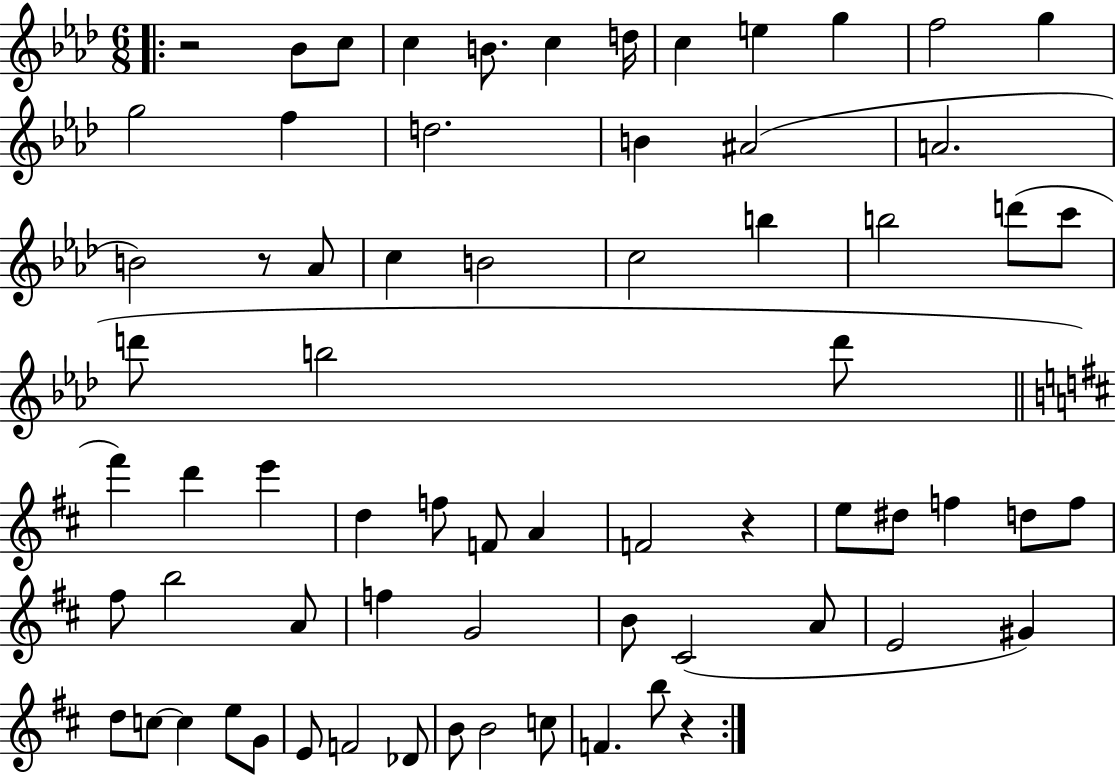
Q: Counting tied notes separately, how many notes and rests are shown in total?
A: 69